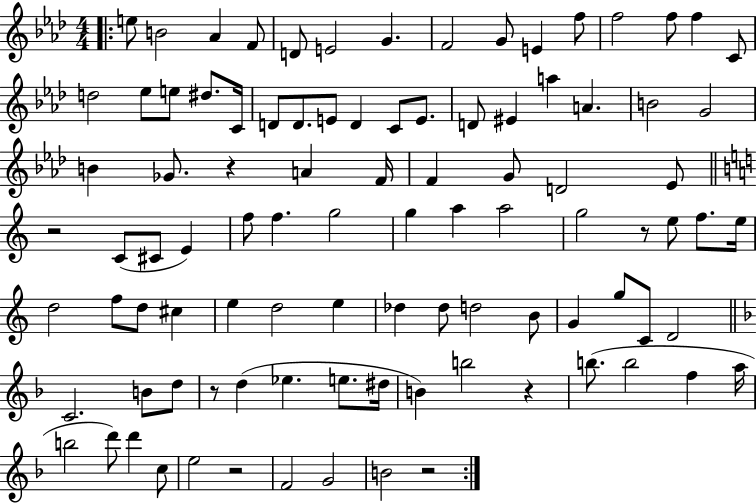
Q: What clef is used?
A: treble